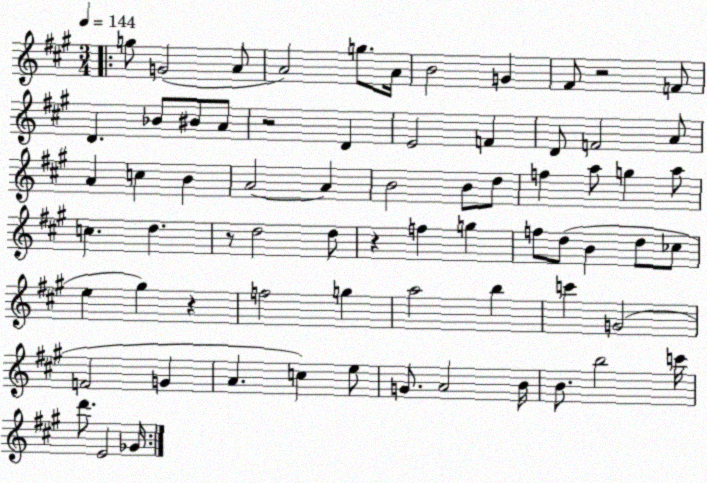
X:1
T:
M:3/4
L:1/8
Q:1/4=144
K:A
|: =g (=G4 A | A4) =g3/2 A/2 | B4 =G2 | F z4 =F |
D3 _B ^B A | z4 D2 | E4 =F2 | D =F4 A |
A2 =c2 B2 | A4- A2 | B4 B d | =f2 a =g2 a |
=c3 d3 | z d4 d | z2 =f2 =g2 | =f (d B2 d _c |
e2 g2) z2 | =f4 =g2 | a4 b2 | =c'2 (=G4 |
=F4 =G2 | A3 =c2) e | =G3/2 A4 B/2 | B3/2 b4 =c'/2 |
d'3/2 E4 _G/2 :|